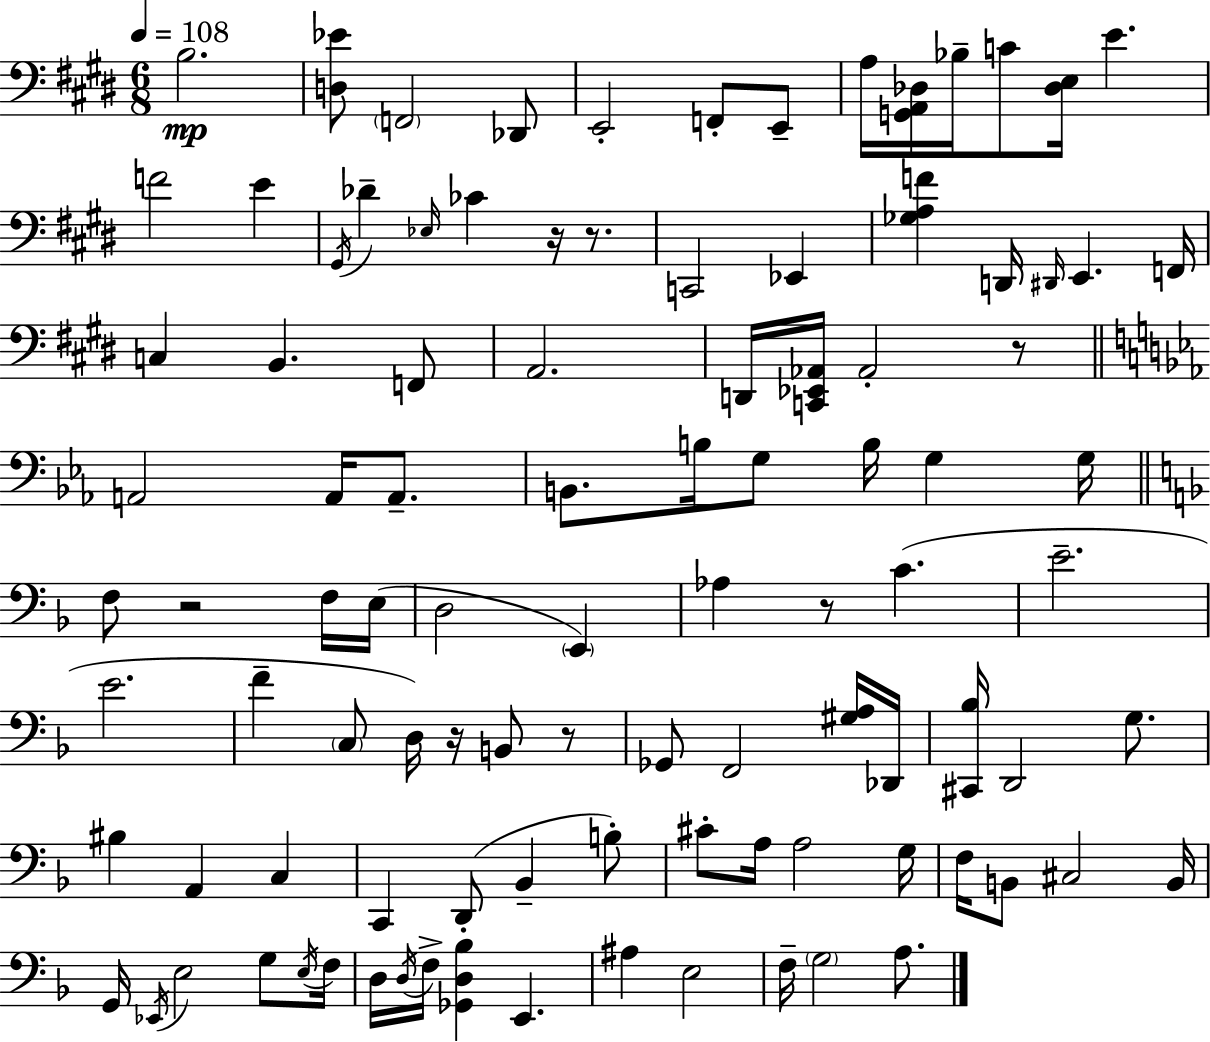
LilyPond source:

{
  \clef bass
  \numericTimeSignature
  \time 6/8
  \key e \major
  \tempo 4 = 108
  b2.\mp | <d ees'>8 \parenthesize f,2 des,8 | e,2-. f,8-. e,8-- | a16 <g, a, des>16 bes16-- c'8 <des e>16 e'4. | \break f'2 e'4 | \acciaccatura { gis,16 } des'4-- \grace { ees16 } ces'4 r16 r8. | c,2 ees,4 | <ges a f'>4 d,16 \grace { dis,16 } e,4. f,16 | \break c4 b,4. f,8 | a,2. | d,16 <c, ees, aes,>16 aes,2-. r8 | \bar "||" \break \key c \minor a,2 a,16 a,8.-- | b,8. b16 g8 b16 g4 g16 | \bar "||" \break \key f \major f8 r2 f16 e16( | d2 \parenthesize e,4) | aes4 r8 c'4.( | e'2.-- | \break e'2. | f'4-- \parenthesize c8 d16) r16 b,8 r8 | ges,8 f,2 <gis a>16 des,16 | <cis, bes>16 d,2 g8. | \break bis4 a,4 c4 | c,4 d,8-.( bes,4-- b8-.) | cis'8-. a16 a2 g16 | f16 b,8 cis2 b,16 | \break g,16 \acciaccatura { ees,16 } e2 g8 \acciaccatura { e16 } f16 | d16 \acciaccatura { d16 } f16-> <ges, d bes>4 e,4. | ais4 e2 | f16-- \parenthesize g2 a8. | \break \bar "|."
}